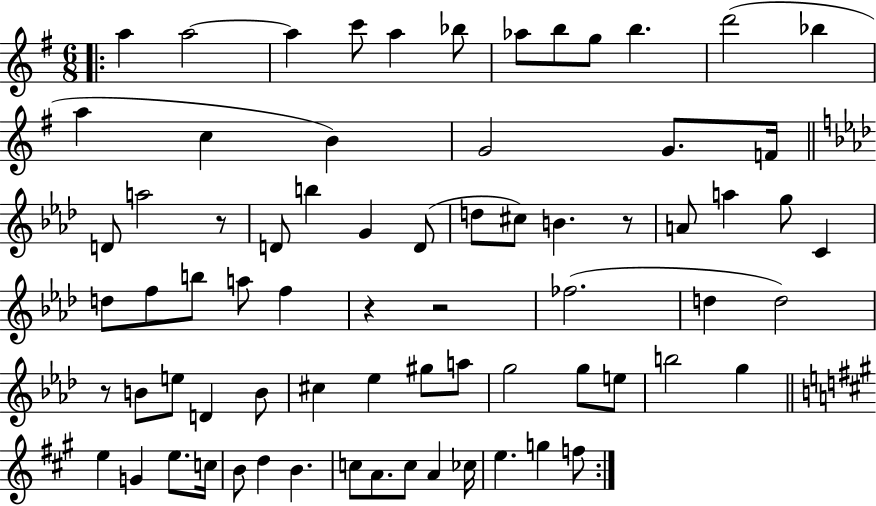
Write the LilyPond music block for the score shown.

{
  \clef treble
  \numericTimeSignature
  \time 6/8
  \key g \major
  \repeat volta 2 { \bar ".|:" a''4 a''2~ | a''4 c'''8 a''4 bes''8 | aes''8 b''8 g''8 b''4. | d'''2( bes''4 | \break a''4 c''4 b'4) | g'2 g'8. f'16 | \bar "||" \break \key aes \major d'8 a''2 r8 | d'8 b''4 g'4 d'8( | d''8 cis''8) b'4. r8 | a'8 a''4 g''8 c'4 | \break d''8 f''8 b''8 a''8 f''4 | r4 r2 | fes''2.( | d''4 d''2) | \break r8 b'8 e''8 d'4 b'8 | cis''4 ees''4 gis''8 a''8 | g''2 g''8 e''8 | b''2 g''4 | \break \bar "||" \break \key a \major e''4 g'4 e''8. c''16 | b'8 d''4 b'4. | c''8 a'8. c''8 a'4 ces''16 | e''4. g''4 f''8 | \break }
}